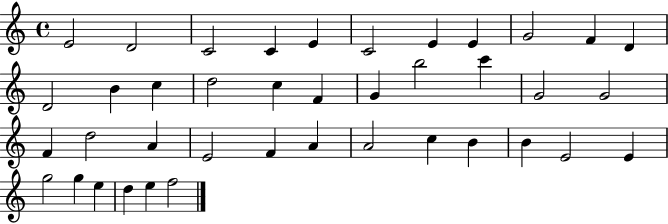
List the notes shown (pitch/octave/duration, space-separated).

E4/h D4/h C4/h C4/q E4/q C4/h E4/q E4/q G4/h F4/q D4/q D4/h B4/q C5/q D5/h C5/q F4/q G4/q B5/h C6/q G4/h G4/h F4/q D5/h A4/q E4/h F4/q A4/q A4/h C5/q B4/q B4/q E4/h E4/q G5/h G5/q E5/q D5/q E5/q F5/h